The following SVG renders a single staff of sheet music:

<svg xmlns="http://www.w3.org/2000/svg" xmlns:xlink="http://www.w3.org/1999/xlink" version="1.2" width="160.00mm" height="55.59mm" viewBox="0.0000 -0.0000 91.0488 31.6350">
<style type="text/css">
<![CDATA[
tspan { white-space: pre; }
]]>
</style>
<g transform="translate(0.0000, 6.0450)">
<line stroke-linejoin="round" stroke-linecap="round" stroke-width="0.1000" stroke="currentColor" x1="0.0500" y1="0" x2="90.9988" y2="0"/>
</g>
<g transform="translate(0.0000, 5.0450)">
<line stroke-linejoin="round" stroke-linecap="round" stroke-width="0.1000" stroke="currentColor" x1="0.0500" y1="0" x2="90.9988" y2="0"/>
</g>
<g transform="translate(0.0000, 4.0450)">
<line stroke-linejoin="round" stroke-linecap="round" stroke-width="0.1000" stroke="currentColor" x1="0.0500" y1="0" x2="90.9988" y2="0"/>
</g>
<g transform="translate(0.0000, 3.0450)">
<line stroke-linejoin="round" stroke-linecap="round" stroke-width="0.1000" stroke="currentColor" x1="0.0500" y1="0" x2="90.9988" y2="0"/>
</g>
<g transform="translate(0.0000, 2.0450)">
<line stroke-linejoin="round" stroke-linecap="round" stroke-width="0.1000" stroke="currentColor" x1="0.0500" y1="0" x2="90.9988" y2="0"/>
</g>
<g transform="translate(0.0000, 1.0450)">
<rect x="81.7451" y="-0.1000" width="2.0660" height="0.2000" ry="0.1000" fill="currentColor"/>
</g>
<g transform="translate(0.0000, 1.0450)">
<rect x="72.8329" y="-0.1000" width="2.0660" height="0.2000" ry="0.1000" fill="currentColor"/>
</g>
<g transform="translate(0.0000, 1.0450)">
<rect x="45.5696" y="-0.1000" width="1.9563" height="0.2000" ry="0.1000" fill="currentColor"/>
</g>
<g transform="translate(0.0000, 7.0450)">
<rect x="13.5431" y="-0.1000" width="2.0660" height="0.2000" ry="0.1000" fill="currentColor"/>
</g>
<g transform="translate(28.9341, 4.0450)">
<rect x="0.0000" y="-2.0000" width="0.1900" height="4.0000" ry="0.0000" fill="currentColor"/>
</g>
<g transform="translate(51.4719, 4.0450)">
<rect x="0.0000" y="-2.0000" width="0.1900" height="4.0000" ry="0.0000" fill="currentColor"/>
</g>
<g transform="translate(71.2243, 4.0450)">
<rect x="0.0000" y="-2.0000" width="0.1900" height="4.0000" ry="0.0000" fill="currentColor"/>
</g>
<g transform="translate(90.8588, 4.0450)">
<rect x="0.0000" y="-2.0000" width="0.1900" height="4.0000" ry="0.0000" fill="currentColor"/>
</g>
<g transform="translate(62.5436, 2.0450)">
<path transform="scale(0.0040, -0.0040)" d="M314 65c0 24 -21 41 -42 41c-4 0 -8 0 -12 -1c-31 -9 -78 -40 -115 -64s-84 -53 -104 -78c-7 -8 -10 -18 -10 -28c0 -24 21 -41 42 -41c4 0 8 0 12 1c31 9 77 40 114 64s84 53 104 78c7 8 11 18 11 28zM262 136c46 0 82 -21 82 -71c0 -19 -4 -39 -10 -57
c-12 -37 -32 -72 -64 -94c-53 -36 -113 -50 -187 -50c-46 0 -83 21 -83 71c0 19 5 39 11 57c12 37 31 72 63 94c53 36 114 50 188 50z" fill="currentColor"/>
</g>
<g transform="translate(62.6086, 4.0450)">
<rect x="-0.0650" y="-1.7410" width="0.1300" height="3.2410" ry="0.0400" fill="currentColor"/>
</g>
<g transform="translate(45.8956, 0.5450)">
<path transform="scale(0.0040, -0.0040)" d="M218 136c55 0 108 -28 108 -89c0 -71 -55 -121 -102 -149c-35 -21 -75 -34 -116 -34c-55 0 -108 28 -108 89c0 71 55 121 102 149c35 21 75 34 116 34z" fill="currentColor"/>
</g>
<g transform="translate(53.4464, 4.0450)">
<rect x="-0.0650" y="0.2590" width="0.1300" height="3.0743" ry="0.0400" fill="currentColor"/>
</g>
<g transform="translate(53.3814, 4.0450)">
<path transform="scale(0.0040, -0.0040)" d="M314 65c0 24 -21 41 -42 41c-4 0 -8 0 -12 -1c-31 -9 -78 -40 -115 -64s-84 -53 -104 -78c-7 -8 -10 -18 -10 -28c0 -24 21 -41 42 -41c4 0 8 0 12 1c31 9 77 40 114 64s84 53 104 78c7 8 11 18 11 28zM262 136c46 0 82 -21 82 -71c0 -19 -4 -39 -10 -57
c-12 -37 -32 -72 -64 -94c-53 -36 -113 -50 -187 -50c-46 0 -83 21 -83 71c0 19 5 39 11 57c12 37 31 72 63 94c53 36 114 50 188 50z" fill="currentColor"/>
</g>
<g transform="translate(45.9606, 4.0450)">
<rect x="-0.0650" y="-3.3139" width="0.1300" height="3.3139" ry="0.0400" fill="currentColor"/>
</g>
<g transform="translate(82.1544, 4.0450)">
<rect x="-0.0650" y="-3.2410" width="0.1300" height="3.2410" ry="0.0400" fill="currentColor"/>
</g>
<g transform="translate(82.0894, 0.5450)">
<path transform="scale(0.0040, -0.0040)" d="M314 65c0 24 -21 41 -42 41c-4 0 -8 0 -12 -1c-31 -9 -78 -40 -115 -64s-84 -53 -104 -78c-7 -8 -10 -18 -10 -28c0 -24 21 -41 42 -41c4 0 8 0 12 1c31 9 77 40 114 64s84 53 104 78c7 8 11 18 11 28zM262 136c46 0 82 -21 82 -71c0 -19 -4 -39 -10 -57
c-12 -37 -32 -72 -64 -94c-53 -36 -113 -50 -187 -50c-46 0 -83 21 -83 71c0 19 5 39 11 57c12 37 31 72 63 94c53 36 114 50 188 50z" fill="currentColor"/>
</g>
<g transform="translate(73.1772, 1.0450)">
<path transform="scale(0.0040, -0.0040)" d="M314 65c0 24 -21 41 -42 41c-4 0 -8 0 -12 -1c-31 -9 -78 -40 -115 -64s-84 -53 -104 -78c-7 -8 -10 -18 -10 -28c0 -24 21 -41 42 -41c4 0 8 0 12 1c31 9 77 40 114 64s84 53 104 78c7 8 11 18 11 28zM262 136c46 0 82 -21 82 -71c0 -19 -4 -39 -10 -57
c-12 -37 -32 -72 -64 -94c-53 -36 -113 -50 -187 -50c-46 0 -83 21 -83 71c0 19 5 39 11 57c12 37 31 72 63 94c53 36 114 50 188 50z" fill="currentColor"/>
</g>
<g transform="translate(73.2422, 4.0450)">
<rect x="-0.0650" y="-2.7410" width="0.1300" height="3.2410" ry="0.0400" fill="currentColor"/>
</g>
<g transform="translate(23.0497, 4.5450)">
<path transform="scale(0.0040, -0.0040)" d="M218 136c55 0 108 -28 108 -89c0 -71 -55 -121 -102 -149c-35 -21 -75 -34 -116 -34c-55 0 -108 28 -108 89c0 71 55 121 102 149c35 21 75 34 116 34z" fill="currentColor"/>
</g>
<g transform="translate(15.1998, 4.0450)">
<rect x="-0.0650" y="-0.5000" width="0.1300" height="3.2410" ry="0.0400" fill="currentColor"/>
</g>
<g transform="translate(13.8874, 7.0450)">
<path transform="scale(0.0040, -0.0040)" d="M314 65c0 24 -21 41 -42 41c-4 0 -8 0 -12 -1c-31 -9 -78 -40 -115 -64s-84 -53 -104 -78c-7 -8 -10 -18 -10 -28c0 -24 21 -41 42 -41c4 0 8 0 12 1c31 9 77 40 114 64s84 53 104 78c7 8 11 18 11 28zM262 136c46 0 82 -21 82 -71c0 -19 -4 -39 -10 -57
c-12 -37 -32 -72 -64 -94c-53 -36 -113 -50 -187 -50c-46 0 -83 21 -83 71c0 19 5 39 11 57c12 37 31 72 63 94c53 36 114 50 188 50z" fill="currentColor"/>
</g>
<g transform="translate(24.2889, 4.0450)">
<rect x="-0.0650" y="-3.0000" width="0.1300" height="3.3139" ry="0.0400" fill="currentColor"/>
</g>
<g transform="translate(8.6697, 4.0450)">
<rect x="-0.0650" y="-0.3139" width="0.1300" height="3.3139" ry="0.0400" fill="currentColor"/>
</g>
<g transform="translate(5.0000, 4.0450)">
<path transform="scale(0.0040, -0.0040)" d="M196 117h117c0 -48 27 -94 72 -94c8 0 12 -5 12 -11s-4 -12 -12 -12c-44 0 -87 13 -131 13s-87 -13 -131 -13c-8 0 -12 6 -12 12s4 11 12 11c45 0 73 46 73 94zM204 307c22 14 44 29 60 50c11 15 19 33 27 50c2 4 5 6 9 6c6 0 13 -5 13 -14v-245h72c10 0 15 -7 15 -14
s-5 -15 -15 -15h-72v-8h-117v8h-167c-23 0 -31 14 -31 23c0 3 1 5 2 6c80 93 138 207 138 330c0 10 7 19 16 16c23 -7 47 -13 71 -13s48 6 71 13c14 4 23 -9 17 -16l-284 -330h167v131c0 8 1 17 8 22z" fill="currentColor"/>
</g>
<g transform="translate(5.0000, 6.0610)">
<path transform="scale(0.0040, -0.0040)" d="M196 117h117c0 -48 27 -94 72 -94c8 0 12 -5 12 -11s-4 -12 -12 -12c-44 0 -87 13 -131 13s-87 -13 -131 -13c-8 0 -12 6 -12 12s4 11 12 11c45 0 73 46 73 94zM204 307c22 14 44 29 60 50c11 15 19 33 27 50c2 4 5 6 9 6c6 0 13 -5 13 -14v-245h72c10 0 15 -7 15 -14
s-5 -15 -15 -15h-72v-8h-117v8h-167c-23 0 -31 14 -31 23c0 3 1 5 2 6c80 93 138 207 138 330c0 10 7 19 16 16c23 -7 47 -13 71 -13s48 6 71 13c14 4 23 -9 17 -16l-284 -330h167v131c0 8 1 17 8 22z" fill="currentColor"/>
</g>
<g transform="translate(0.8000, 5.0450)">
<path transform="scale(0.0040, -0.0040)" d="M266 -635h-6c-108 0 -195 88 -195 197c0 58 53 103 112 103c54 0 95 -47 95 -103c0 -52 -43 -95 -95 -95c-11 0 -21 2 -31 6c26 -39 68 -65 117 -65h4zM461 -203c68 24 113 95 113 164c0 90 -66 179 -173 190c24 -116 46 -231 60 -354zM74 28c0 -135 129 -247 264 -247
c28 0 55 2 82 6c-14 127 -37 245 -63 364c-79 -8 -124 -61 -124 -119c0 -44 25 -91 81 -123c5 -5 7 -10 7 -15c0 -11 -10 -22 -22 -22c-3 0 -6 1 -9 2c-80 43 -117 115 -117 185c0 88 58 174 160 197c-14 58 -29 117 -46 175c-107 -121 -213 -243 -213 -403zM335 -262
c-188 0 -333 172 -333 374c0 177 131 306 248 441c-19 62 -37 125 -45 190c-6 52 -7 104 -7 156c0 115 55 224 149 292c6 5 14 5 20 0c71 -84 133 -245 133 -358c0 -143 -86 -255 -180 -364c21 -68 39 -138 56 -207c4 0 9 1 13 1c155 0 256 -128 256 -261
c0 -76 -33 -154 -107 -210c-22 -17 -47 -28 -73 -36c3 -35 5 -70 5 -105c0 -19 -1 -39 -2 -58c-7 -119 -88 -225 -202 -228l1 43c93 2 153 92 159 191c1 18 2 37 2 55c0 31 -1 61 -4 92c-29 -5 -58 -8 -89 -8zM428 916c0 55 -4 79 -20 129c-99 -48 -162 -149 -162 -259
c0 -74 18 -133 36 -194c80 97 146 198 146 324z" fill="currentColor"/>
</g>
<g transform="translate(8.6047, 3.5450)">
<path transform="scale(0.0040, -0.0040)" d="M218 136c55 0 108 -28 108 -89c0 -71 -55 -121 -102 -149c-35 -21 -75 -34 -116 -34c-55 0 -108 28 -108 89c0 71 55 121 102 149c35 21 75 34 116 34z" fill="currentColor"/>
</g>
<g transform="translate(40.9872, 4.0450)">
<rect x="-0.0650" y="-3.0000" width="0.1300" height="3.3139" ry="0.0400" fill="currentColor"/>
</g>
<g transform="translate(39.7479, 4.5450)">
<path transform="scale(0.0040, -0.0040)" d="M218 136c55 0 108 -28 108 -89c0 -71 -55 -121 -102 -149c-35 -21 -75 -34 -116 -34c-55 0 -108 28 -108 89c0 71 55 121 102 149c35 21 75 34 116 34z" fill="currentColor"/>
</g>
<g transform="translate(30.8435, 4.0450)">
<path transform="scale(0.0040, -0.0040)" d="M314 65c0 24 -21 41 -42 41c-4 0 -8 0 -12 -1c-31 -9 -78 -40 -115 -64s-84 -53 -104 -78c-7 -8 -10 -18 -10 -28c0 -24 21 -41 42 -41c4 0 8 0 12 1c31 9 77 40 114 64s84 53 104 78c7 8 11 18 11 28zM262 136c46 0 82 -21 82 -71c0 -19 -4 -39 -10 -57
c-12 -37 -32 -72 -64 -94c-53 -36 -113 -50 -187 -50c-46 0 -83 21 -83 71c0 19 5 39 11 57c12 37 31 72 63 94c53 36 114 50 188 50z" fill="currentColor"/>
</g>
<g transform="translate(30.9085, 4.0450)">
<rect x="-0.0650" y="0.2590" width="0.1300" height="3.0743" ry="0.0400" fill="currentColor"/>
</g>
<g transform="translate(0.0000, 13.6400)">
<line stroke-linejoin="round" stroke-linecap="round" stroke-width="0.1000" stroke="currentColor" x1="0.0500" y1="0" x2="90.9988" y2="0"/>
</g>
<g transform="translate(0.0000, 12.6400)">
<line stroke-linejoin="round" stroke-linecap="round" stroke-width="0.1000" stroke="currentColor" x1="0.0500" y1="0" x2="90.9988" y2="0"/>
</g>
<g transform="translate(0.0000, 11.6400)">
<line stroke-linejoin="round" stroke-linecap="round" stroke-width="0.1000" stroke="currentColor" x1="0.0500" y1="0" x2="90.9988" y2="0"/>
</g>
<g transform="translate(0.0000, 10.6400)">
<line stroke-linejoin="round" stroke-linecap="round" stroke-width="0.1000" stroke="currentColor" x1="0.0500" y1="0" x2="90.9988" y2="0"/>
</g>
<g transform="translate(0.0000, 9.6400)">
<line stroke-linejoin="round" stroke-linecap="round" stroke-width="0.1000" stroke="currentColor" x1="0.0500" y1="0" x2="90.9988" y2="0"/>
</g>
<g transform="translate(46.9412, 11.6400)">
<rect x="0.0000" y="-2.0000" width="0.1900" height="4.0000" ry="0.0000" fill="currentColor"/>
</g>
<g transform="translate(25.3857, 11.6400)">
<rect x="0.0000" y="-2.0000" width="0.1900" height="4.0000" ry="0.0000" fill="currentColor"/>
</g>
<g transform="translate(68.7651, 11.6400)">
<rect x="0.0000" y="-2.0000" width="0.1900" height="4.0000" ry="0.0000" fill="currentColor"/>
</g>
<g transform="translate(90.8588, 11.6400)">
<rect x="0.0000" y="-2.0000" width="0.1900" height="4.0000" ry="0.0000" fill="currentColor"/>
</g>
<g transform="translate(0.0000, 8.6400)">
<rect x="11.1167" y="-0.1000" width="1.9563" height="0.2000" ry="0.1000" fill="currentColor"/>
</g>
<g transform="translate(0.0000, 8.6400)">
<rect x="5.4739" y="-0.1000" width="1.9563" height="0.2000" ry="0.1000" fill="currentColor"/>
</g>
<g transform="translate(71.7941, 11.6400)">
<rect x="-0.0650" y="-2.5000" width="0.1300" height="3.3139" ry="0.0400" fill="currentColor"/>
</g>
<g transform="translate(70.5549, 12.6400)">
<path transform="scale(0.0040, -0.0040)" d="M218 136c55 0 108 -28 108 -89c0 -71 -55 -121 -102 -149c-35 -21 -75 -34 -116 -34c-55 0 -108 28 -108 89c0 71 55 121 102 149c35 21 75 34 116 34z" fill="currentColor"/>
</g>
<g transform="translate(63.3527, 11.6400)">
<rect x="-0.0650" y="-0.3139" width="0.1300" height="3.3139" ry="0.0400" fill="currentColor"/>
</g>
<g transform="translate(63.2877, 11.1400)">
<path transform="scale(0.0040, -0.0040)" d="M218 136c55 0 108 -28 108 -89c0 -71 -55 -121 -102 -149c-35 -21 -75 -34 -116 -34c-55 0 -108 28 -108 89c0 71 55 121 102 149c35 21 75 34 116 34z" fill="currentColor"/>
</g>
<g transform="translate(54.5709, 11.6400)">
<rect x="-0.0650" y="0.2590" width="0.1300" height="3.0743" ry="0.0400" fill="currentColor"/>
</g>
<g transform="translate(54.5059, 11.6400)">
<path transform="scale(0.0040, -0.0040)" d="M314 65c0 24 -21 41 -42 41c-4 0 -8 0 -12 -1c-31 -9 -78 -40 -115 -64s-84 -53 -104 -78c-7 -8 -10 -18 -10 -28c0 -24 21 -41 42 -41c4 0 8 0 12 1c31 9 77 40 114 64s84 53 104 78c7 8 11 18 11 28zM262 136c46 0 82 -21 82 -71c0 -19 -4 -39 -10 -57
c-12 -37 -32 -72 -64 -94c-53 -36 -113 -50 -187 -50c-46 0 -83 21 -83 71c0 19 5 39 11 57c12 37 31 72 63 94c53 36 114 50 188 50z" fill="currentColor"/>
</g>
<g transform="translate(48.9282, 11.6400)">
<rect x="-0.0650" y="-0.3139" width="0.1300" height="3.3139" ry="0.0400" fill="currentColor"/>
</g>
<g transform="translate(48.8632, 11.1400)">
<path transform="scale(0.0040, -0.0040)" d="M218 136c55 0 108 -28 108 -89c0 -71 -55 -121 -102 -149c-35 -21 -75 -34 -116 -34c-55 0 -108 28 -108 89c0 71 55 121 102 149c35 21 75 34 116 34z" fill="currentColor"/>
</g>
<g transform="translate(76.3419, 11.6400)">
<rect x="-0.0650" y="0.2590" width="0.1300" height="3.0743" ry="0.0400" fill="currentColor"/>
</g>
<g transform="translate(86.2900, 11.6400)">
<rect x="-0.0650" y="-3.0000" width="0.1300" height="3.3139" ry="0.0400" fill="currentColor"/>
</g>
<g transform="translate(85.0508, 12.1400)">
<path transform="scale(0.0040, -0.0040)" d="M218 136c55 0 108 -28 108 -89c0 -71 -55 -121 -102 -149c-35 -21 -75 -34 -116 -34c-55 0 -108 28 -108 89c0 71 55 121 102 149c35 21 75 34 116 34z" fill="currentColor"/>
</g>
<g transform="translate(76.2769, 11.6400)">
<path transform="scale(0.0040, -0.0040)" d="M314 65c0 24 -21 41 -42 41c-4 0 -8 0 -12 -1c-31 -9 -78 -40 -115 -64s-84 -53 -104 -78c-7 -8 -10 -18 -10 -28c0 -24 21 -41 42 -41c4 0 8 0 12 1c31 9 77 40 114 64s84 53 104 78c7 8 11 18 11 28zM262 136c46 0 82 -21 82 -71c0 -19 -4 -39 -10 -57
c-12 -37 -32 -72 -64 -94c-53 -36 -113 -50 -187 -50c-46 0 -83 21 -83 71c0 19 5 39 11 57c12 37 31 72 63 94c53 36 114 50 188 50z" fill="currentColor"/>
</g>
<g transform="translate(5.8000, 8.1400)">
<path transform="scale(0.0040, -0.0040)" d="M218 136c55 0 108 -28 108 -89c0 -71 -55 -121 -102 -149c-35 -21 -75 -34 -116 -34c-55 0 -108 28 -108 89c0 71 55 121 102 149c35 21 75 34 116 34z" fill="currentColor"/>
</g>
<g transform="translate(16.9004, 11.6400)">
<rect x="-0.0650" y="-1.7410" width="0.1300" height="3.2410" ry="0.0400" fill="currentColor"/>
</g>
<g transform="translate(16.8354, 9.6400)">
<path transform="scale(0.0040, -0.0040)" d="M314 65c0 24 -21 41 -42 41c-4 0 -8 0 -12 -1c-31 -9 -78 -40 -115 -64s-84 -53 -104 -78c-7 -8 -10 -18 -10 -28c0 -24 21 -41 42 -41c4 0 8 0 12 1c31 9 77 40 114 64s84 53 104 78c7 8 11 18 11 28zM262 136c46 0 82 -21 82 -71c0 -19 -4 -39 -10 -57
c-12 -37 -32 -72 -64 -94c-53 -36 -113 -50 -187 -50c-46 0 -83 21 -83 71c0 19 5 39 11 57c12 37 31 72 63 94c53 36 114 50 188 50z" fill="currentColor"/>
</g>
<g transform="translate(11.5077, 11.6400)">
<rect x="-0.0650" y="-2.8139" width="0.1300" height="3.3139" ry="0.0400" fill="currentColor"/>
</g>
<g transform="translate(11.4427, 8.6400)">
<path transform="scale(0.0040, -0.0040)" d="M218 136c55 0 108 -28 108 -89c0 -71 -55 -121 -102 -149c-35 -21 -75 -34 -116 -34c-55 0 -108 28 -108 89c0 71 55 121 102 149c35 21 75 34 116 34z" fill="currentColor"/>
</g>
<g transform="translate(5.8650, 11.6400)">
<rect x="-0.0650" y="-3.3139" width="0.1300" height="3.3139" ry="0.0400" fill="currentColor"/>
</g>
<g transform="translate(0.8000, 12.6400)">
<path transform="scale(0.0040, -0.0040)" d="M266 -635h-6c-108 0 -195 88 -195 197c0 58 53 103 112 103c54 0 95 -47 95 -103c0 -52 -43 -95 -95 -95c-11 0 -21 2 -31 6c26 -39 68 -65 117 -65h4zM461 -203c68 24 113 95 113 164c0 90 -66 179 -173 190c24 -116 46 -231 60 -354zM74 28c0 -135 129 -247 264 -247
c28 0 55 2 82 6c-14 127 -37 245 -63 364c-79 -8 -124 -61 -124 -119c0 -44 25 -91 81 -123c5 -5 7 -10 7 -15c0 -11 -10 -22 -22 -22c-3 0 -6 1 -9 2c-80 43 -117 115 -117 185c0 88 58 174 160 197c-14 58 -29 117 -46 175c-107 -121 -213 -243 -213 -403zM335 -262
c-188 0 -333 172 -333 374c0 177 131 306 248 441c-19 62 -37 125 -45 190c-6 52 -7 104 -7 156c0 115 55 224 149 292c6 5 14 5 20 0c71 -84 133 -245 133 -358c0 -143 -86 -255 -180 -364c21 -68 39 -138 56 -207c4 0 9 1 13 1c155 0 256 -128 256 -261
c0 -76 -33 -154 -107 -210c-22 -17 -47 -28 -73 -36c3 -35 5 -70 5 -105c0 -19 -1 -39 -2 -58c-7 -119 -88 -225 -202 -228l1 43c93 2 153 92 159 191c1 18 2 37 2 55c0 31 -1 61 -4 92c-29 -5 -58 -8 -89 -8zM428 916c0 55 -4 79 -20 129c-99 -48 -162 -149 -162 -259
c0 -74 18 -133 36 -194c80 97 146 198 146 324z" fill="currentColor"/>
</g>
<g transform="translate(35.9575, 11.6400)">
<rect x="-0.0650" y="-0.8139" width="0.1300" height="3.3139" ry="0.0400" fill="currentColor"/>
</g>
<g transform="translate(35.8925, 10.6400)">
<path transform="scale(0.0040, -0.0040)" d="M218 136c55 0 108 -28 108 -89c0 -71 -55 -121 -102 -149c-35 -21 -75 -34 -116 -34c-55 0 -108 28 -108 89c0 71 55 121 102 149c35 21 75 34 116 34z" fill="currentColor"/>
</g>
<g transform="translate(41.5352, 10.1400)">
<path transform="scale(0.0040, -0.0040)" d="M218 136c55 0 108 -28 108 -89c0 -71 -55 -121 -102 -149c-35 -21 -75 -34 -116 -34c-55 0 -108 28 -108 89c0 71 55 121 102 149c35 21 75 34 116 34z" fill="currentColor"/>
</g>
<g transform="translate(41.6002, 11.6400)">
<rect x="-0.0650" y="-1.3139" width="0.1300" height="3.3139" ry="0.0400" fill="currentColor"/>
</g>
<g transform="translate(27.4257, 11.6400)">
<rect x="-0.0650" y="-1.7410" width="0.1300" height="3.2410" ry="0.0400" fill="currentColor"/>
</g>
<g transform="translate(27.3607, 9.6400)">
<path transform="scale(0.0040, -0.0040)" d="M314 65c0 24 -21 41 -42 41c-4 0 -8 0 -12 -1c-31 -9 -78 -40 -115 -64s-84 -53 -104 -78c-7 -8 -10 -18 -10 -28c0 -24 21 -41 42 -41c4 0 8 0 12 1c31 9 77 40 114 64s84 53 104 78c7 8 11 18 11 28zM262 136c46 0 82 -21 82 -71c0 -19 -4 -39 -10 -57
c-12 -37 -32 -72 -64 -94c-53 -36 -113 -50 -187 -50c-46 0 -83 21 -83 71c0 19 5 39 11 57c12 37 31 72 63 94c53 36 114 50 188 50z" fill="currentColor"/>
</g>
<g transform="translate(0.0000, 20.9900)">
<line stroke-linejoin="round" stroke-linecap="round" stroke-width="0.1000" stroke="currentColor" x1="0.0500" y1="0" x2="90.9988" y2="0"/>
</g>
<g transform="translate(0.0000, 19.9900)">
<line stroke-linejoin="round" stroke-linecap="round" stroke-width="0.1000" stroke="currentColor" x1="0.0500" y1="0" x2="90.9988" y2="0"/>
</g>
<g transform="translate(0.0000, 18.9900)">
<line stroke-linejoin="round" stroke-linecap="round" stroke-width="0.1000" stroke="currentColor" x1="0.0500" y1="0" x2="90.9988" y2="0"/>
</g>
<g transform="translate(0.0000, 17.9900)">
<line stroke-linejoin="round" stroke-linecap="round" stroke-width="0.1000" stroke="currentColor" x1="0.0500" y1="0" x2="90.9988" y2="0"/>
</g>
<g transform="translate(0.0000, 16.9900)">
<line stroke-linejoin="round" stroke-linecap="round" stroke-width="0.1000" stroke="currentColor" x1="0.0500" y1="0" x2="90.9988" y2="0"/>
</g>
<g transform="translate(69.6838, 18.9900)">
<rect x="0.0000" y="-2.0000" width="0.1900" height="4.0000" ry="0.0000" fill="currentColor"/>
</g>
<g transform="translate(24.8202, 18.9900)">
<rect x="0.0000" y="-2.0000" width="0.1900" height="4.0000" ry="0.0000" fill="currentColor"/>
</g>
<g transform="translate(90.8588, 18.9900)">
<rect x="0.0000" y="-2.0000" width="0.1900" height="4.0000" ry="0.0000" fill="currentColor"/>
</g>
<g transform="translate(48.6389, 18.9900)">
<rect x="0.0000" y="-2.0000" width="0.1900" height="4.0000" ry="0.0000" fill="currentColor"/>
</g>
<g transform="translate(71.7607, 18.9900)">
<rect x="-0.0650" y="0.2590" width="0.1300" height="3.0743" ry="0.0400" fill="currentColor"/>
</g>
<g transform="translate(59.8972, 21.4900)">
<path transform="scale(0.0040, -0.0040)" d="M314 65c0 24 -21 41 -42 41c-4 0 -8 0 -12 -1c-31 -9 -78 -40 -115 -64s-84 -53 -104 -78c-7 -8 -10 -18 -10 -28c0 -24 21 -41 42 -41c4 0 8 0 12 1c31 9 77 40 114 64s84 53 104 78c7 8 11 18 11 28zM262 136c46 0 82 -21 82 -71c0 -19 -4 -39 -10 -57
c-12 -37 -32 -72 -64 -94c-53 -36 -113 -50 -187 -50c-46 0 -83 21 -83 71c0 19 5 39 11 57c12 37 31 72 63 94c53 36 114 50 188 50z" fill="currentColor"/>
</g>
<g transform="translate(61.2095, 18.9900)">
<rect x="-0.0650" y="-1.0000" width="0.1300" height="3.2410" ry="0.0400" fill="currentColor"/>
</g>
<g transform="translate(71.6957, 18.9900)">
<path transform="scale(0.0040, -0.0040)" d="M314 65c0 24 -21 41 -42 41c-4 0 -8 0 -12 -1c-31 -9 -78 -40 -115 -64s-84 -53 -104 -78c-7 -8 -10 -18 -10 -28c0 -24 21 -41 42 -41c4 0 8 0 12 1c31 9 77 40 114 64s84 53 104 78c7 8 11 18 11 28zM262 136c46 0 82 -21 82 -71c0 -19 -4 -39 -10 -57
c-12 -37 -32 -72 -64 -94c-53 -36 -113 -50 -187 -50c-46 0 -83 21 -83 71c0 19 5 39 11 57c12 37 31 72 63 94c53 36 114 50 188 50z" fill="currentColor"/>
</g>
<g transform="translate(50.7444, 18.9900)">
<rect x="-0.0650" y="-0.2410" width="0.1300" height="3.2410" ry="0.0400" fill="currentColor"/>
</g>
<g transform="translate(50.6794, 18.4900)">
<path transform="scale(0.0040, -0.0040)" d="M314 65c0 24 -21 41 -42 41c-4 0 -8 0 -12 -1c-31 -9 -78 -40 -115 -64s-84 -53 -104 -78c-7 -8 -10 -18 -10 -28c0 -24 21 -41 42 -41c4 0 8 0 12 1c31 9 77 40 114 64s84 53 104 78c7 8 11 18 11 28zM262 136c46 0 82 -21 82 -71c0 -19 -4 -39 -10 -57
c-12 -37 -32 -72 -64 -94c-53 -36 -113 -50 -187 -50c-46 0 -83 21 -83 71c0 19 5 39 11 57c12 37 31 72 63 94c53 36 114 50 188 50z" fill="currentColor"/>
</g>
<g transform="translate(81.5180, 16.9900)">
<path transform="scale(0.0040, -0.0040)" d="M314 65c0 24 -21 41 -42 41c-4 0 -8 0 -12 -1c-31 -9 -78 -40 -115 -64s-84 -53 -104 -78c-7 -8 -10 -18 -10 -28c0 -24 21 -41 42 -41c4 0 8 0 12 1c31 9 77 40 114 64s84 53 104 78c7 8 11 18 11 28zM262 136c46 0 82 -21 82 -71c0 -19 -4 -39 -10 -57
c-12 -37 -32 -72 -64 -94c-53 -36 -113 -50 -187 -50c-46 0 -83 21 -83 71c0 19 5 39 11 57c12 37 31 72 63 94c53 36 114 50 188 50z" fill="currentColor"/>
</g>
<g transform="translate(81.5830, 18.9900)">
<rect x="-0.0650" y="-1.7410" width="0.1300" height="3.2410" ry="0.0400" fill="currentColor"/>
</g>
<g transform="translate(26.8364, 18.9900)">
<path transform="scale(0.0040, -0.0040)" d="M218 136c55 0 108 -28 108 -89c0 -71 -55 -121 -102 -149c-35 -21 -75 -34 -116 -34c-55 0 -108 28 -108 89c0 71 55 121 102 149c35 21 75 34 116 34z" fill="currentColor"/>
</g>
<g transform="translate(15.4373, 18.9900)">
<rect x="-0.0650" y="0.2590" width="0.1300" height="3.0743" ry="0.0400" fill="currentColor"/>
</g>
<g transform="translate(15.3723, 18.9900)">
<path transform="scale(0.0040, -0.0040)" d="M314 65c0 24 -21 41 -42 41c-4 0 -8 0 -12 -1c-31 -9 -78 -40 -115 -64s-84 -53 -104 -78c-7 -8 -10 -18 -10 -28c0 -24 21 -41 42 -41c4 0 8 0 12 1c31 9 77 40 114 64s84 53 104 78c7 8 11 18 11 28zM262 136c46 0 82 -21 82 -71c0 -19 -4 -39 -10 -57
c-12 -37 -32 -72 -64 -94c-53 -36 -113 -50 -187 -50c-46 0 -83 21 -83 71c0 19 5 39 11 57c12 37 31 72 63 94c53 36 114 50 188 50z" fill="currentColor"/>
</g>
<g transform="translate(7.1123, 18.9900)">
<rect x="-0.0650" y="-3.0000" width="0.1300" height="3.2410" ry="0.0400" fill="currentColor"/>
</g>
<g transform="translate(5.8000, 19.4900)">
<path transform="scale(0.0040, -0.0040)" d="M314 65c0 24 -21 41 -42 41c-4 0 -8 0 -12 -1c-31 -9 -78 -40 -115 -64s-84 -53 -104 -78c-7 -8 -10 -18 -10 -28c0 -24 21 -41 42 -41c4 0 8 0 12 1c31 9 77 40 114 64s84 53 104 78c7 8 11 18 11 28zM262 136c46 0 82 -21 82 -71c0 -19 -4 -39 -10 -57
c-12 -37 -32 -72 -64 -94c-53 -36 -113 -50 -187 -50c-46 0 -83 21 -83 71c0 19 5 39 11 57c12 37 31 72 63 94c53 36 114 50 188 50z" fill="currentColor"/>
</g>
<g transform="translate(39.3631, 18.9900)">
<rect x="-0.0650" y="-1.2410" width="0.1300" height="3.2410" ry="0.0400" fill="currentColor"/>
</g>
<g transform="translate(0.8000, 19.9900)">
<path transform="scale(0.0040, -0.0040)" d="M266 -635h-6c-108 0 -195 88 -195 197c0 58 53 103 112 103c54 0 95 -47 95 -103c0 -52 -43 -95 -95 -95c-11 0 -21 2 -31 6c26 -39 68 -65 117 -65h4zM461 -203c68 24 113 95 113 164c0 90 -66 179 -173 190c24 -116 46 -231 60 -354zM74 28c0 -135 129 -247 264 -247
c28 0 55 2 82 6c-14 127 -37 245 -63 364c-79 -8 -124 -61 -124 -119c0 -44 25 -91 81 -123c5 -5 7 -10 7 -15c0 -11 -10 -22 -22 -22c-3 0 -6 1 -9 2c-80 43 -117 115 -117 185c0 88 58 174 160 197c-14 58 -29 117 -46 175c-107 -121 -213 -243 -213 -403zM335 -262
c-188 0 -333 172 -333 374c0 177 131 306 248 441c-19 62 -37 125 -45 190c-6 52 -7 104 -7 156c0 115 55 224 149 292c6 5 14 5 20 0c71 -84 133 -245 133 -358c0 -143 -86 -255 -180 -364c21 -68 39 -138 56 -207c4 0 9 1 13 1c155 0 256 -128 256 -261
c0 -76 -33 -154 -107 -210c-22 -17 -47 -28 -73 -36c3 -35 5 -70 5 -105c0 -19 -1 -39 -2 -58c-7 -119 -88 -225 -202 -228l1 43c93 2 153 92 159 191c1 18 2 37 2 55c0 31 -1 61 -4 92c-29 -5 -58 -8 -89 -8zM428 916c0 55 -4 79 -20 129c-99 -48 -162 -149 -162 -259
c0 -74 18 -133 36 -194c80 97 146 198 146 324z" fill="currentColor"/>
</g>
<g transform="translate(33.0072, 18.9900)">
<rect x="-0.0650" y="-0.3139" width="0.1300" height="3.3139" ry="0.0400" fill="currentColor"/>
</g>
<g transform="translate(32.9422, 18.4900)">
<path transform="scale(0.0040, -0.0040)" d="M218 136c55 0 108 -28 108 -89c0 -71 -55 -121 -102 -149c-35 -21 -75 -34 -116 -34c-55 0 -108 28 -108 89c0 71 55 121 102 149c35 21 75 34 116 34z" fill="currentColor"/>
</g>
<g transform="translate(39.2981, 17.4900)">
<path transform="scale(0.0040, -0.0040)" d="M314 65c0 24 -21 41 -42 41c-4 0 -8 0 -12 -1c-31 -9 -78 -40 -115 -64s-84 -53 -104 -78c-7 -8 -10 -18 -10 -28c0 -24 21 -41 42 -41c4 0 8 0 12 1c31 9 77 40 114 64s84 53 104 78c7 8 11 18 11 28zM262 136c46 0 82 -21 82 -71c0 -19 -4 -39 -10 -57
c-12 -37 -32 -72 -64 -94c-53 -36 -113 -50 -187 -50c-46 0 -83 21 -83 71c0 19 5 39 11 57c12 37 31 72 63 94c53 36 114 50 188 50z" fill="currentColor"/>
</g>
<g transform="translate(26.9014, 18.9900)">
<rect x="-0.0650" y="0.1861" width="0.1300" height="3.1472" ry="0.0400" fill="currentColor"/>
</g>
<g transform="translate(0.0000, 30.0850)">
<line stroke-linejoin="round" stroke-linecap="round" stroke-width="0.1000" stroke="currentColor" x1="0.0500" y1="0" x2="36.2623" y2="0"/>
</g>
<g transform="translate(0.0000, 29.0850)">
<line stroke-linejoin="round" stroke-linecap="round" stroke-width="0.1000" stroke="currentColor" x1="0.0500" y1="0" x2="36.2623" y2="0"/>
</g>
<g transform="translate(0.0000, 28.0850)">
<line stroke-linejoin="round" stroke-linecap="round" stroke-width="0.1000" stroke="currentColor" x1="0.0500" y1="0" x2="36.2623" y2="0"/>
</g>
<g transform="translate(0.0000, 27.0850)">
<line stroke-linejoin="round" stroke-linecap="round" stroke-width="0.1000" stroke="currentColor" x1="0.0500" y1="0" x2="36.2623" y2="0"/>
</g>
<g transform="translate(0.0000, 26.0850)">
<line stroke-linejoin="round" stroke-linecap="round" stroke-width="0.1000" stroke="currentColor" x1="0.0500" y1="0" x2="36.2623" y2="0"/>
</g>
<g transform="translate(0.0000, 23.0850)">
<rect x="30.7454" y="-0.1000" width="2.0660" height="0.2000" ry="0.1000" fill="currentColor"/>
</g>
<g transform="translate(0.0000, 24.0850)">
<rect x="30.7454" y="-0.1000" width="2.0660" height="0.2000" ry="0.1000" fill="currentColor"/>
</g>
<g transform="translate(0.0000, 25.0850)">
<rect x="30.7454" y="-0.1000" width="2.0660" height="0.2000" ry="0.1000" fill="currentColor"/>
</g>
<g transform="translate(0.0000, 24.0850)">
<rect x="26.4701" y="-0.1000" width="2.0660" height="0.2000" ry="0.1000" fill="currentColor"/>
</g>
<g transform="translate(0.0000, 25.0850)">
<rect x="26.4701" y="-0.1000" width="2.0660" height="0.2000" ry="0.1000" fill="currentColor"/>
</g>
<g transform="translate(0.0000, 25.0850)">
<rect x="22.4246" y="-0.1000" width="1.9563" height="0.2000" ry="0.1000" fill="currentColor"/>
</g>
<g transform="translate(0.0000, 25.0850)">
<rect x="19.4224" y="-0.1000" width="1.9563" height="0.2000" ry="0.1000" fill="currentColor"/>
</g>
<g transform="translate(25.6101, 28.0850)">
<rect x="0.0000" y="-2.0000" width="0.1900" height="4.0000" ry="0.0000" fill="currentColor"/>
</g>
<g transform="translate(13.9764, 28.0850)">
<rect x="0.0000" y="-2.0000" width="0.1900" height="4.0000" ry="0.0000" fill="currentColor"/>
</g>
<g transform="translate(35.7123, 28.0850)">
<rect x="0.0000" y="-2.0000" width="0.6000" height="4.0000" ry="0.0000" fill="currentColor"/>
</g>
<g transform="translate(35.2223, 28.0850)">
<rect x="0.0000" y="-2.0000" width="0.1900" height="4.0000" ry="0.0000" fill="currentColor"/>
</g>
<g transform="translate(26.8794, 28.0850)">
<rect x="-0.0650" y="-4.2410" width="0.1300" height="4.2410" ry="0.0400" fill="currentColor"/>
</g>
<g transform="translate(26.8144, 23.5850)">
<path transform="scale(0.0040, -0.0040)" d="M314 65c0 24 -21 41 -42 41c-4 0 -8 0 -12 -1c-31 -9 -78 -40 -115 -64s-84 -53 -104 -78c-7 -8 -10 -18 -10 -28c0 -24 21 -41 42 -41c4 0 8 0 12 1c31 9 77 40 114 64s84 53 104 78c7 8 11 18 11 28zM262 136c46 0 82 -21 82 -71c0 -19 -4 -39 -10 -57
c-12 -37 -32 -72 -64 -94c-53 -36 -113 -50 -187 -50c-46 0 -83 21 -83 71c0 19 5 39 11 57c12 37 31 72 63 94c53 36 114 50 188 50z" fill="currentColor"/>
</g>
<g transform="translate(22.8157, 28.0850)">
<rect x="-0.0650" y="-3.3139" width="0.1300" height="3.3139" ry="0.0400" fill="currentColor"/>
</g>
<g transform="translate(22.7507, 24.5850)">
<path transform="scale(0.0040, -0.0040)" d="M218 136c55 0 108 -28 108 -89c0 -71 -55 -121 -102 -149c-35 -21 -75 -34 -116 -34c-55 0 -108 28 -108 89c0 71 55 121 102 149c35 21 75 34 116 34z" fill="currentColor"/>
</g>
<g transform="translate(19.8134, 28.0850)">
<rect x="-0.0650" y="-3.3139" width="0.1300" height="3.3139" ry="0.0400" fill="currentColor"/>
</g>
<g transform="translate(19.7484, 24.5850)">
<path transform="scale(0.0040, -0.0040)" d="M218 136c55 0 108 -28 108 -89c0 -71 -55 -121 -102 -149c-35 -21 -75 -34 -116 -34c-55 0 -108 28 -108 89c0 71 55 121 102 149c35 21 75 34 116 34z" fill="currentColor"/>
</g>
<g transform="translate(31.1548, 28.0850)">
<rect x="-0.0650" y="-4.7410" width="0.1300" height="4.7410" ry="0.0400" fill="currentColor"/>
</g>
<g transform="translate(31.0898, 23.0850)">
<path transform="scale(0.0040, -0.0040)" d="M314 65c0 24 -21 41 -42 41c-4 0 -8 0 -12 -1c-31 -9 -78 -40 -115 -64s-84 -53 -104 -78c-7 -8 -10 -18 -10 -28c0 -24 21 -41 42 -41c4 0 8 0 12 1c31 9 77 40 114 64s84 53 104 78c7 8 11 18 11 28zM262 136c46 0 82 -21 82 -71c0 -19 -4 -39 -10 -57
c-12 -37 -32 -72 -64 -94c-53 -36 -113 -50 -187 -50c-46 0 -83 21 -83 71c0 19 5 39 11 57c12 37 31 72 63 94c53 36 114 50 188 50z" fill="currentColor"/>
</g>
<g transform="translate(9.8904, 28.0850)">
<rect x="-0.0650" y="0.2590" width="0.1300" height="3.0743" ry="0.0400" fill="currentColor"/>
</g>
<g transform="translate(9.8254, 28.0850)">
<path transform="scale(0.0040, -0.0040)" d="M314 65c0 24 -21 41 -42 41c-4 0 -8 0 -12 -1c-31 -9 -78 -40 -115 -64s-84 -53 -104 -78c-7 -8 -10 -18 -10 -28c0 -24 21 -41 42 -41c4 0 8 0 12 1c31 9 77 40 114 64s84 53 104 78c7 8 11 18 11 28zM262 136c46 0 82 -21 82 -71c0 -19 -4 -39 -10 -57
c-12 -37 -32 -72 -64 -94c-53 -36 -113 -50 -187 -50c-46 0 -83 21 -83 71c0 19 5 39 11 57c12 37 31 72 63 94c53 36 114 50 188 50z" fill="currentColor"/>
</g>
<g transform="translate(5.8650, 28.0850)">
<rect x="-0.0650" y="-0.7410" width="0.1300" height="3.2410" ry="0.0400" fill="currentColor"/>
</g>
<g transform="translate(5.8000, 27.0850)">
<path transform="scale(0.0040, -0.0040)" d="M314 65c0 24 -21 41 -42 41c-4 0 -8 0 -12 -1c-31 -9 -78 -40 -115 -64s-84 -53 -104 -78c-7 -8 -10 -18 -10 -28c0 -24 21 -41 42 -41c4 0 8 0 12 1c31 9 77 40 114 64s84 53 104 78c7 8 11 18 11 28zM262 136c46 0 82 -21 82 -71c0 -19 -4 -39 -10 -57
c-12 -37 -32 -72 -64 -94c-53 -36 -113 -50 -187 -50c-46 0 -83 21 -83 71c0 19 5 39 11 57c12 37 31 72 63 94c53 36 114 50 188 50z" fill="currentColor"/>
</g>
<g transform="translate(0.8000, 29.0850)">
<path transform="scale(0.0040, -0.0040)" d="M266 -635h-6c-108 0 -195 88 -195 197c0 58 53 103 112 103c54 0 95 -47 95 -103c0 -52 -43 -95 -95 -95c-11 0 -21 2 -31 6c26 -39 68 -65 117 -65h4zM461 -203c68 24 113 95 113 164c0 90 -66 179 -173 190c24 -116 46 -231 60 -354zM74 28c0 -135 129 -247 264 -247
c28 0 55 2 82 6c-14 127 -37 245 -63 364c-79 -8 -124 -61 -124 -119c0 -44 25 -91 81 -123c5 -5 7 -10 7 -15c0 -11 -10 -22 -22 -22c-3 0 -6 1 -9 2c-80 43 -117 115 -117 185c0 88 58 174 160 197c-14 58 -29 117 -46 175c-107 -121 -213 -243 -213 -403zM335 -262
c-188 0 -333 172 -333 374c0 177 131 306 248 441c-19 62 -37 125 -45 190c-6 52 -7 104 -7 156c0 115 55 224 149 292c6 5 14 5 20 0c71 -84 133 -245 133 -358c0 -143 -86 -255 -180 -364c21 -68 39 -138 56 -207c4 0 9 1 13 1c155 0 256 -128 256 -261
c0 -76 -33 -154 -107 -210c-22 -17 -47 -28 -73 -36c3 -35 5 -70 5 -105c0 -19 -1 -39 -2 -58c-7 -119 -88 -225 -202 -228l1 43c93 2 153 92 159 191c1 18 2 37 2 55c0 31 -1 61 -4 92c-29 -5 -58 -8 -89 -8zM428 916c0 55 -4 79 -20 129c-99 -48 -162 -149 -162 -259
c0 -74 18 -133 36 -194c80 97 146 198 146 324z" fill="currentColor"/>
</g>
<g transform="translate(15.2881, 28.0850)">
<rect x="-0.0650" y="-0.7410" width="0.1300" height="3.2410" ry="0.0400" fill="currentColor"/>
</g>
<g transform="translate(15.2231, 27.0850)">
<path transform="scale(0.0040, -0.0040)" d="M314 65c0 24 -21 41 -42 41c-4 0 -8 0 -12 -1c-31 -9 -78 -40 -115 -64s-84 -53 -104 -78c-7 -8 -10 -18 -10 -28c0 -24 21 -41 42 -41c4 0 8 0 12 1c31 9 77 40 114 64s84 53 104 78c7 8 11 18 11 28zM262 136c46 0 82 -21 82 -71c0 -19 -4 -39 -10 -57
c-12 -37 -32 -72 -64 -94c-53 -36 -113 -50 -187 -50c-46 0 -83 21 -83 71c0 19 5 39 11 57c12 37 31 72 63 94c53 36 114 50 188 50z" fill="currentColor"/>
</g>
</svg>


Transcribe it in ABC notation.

X:1
T:
M:4/4
L:1/8
K:C
c2 C4 A2 | B4 A2 b2 | B4 f4 | a4 b4 |
b2 a2 f4 | f4 d2 e2 | c2 B4 c2 | G2 B4 A2 |
A4 B4 | B2 c2 e4 | c4 D4 | B4 f4 |
d4 B4 | d4 b2 b2 | d'4 e'4 |]